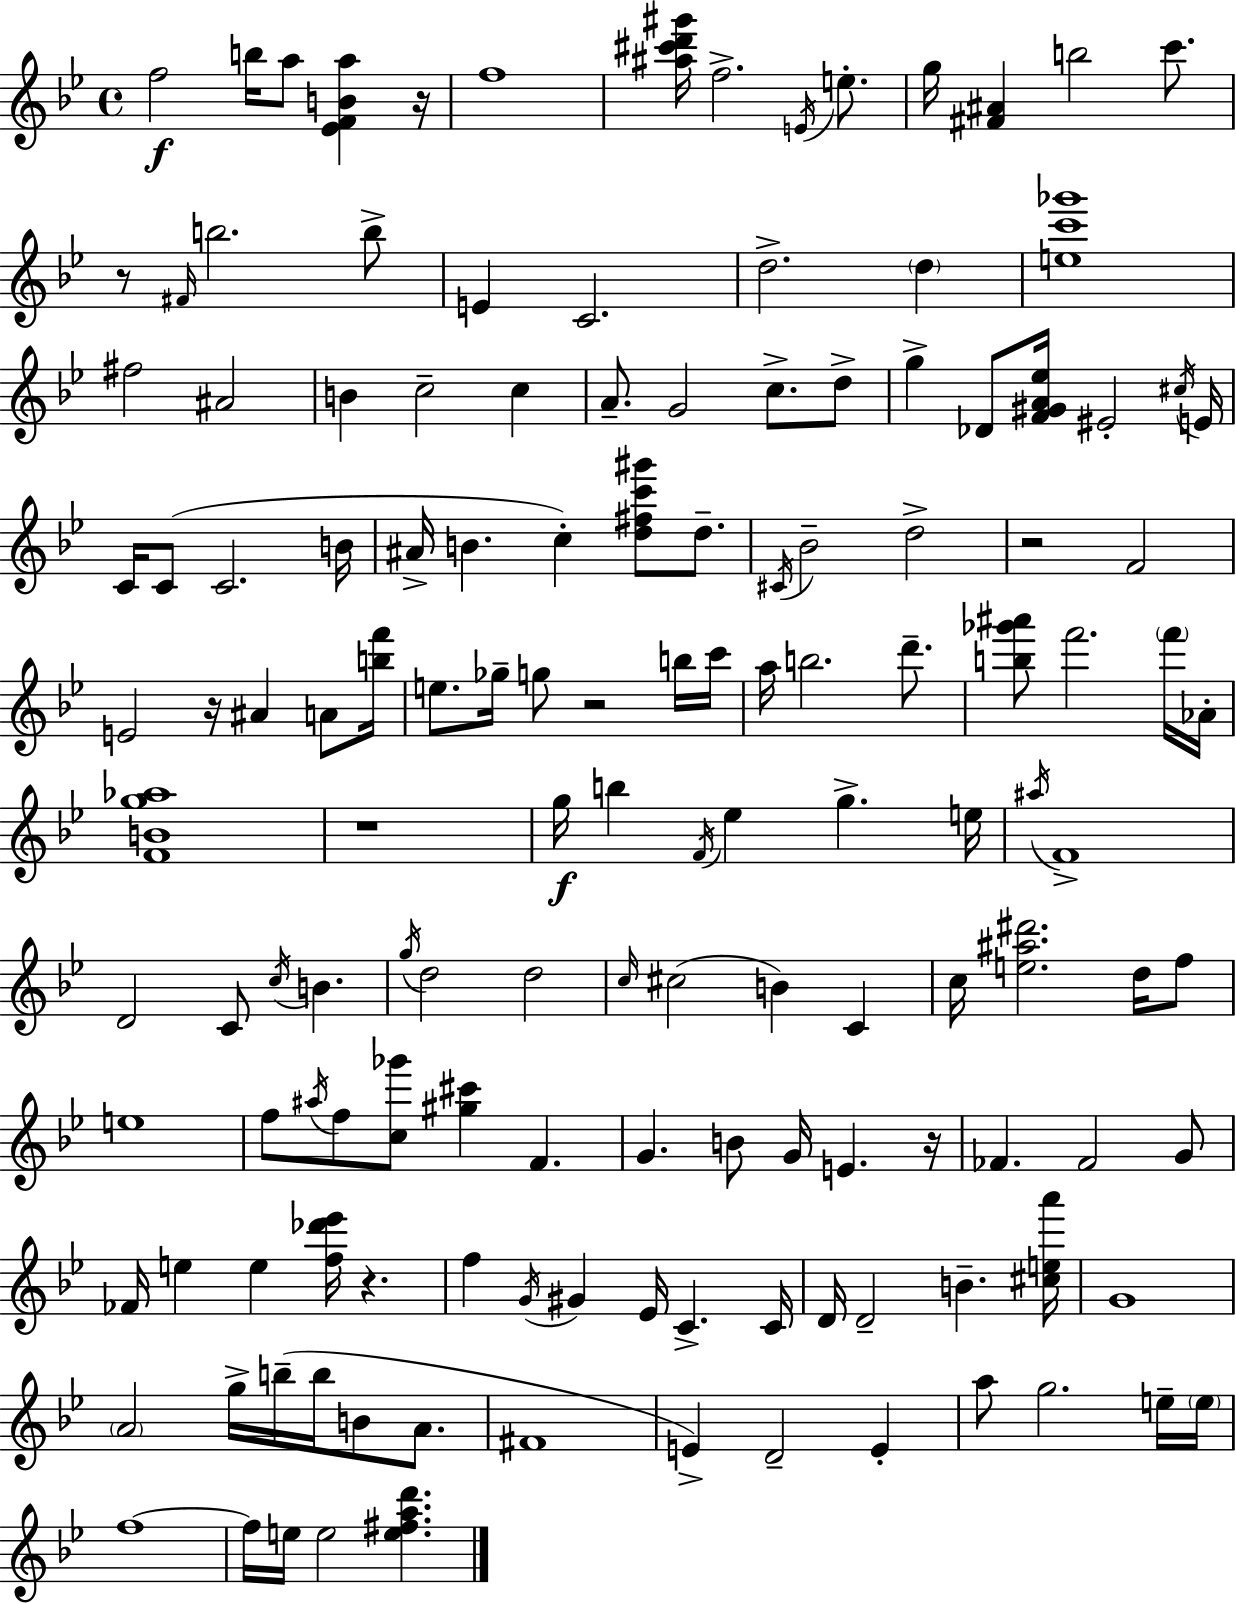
X:1
T:
M:C
L:1/8
K:Bb
!f!f4 =b/2 a [EF=Ba]2 z/2 | f8 | [^a^c'd'^g']/2 !accent!f6 {/=E/2} .=e3/2 | g/2 [^F^A]2 =b4 c'3/2 |
z {^F/2} =b6 !accent!=b | =E2 C6 | !accent!d6 d2 | [=ec'_g']8 |
^f4 ^A4 | =B2 !tenuto!c4 c2 | !tenuto!A3/2 G4 !accent!c3/2 !accent!d | !accent!g2 _D [F^GAe]/2 .^E4 {/^c/2} =E/2 |
C/2 (C C6 =B/2 | !accent!^A/2 =B3 .c2) [d^fc'^g'] !tenuto!d3/2 | {/^C/2} !tenuto!B4 !accent!d4 | z4 F4 |
=E4 z/2 ^A2 =A [=bf']/2 | =e3/2 !tenuto!_g/2 =g z4 =b/2 c'/2 | a/2 =b6 !tenuto!d'3/2 | [=b_g'^a'] f'6 f'/2 ._A/2 |
[F=Bg_a]8 | z8 | !f!g/2 =b2 {/F/2} e2 !accent!g3 =e/2 | {/^a/2} !accent!F8 |
D4 C {/c/2} =B3 | {/g/2} d4 d4 | {c/2} (^c4 =B2) =C2 | c/2 [=e^a^d']6 =d/2 f |
=e8 | f {/^a/2} f [c_g'] [^g^c']2 F3 | G3 =B G/2 =E3 z/2 | _F3 _F4 G |
_F/2 =e2 =e2 [=f_d'_e']/2 z3 | f2 {/G/2} ^G2 E/2 !accent!C3 C/2 | D/2 !tenuto!D4 !tenuto!=B3 [^c=ea']/2 | G8 |
A4 !accent!g/2 (!tenuto!=b/2 =b/2 =B A3/2 | ^F8 | !accent!=E2) !tenuto!D4 .=E2 | a g6 !tenuto!=e/2 =e/2 |
f8- | f/2 =e/2 =e4 [=e^fad']3 |]